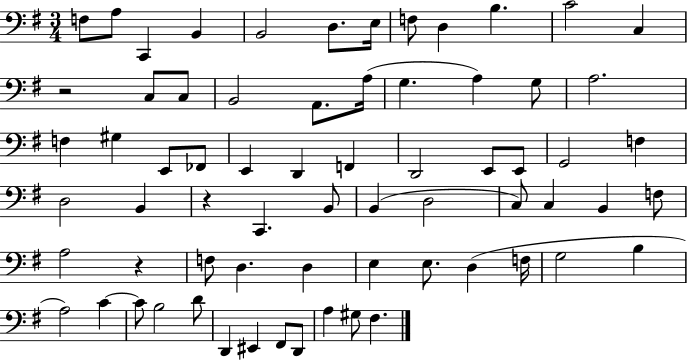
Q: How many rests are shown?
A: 3